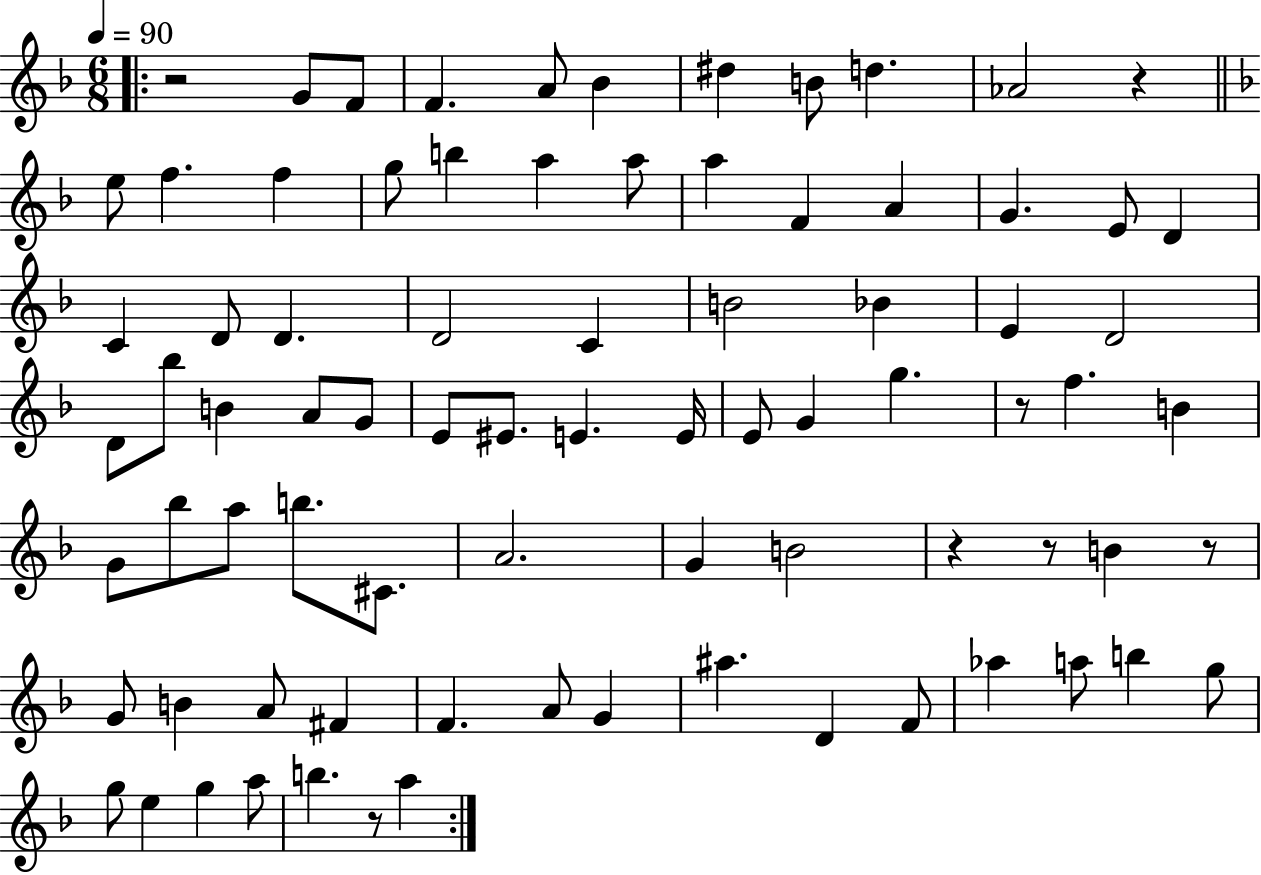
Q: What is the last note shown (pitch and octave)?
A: A5